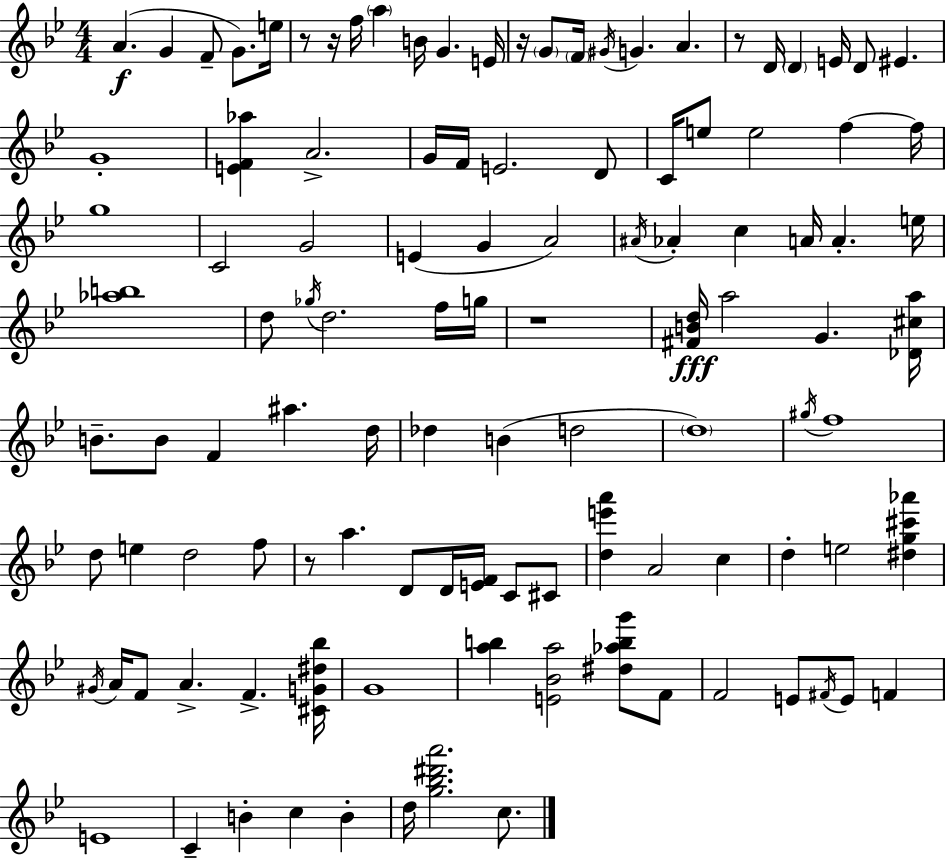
{
  \clef treble
  \numericTimeSignature
  \time 4/4
  \key g \minor
  a'4.(\f g'4 f'8-- g'8.) e''16 | r8 r16 f''16 \parenthesize a''4 b'16 g'4. e'16 | r16 \parenthesize g'8 \parenthesize f'16 \acciaccatura { gis'16 } g'4. a'4. | r8 d'16 \parenthesize d'4 e'16 d'8 eis'4. | \break g'1-. | <e' f' aes''>4 a'2.-> | g'16 f'16 e'2. d'8 | c'16 e''8 e''2 f''4~ f''16 | \break g''1 | c'2 g'2 | e'4( g'4 a'2) | \acciaccatura { ais'16 } aes'4-. c''4 a'16 a'4.-. e''16 | \break <aes'' b''>1 | d''8 \acciaccatura { ges''16 } d''2. f''16 g''16 | r1 | <fis' b' d''>16\fff a''2 g'4. <des' cis'' a''>16 | \break b'8.-- b'8 f'4 ais''4. d''16 | des''4 b'4( d''2 | \parenthesize d''1) | \acciaccatura { gis''16 } f''1 | \break d''8 e''4 d''2 f''8 | r8 a''4. d'8 d'16 <e' f'>16 c'8 cis'8 | <d'' e''' a'''>4 a'2 c''4 | d''4-. e''2 <dis'' g'' cis''' aes'''>4 | \break \acciaccatura { gis'16 } a'16 f'8 a'4.-> f'4.-> <cis' g' dis'' bes''>16 | g'1 | <a'' b''>4 <e' bes' a''>2 <dis'' aes'' b'' g'''>8 f'8 | f'2 e'8 \acciaccatura { fis'16 } e'8 f'4 | \break e'1 | c'4-- b'4-. c''4 b'4-. | d''16 <g'' bes'' dis''' a'''>2. c''8. | \bar "|."
}